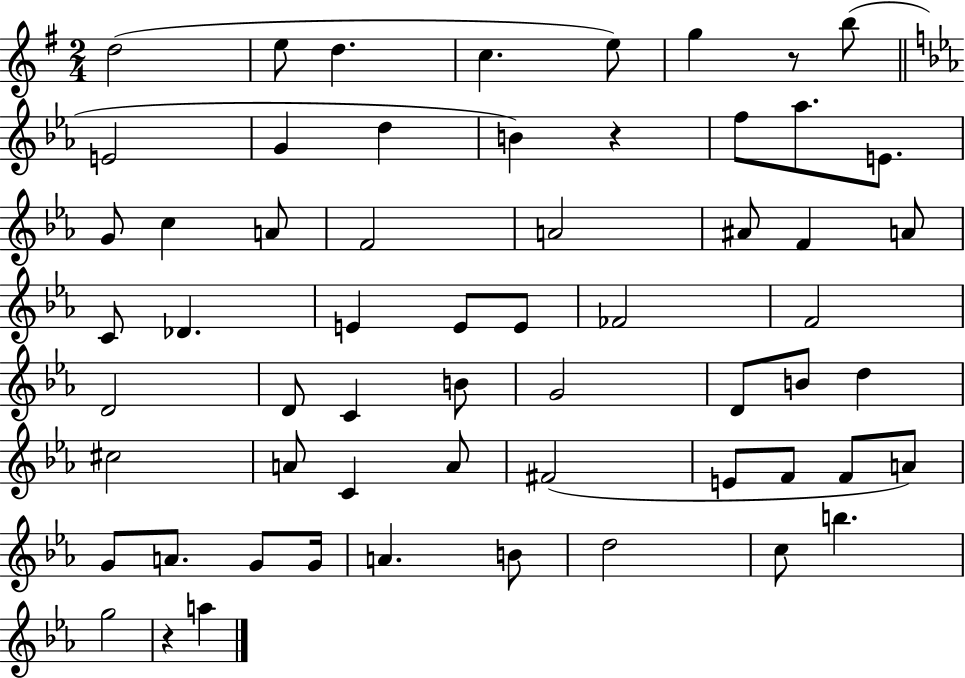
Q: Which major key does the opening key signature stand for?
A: G major